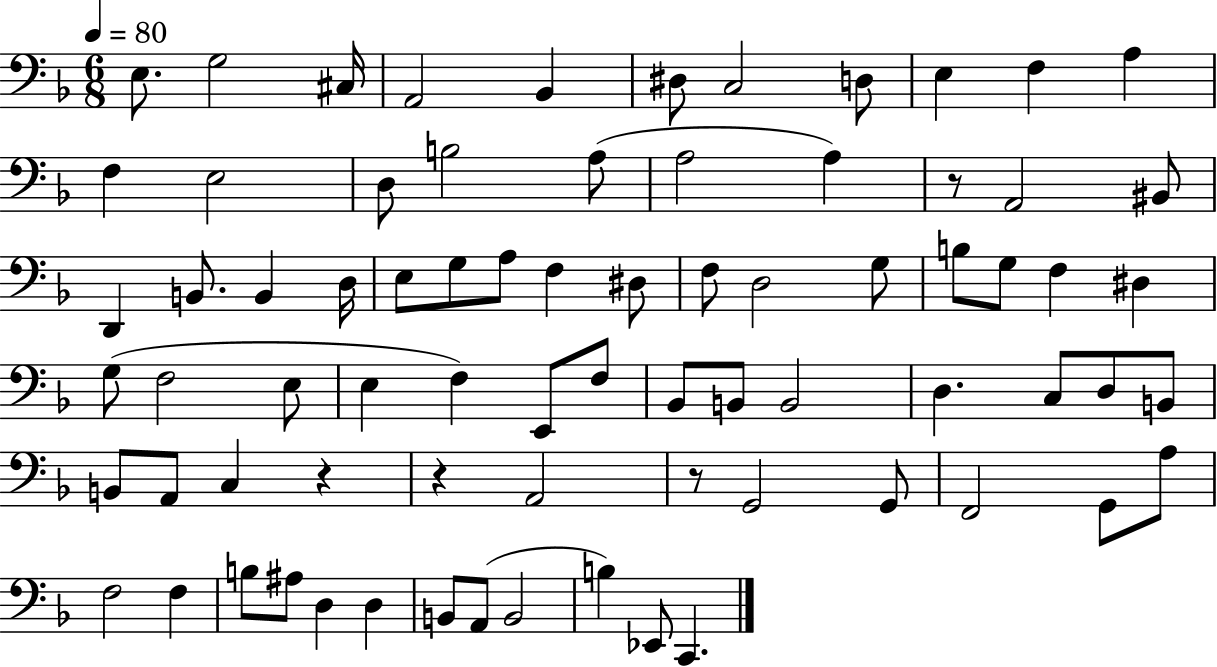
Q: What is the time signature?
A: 6/8